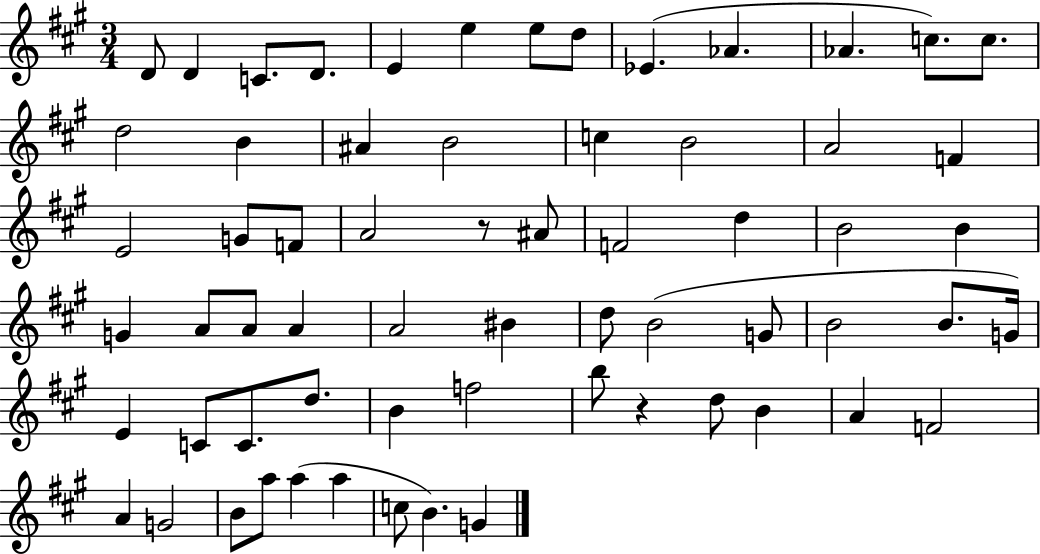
D4/e D4/q C4/e. D4/e. E4/q E5/q E5/e D5/e Eb4/q. Ab4/q. Ab4/q. C5/e. C5/e. D5/h B4/q A#4/q B4/h C5/q B4/h A4/h F4/q E4/h G4/e F4/e A4/h R/e A#4/e F4/h D5/q B4/h B4/q G4/q A4/e A4/e A4/q A4/h B#4/q D5/e B4/h G4/e B4/h B4/e. G4/s E4/q C4/e C4/e. D5/e. B4/q F5/h B5/e R/q D5/e B4/q A4/q F4/h A4/q G4/h B4/e A5/e A5/q A5/q C5/e B4/q. G4/q